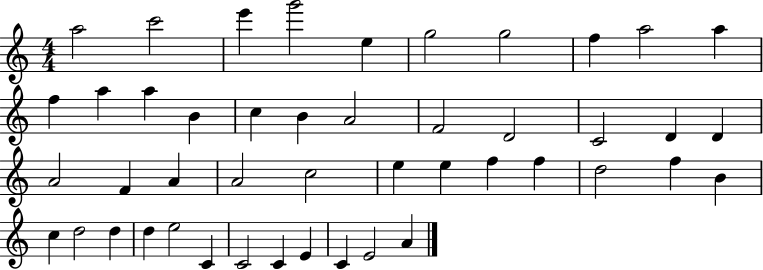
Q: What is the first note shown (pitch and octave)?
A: A5